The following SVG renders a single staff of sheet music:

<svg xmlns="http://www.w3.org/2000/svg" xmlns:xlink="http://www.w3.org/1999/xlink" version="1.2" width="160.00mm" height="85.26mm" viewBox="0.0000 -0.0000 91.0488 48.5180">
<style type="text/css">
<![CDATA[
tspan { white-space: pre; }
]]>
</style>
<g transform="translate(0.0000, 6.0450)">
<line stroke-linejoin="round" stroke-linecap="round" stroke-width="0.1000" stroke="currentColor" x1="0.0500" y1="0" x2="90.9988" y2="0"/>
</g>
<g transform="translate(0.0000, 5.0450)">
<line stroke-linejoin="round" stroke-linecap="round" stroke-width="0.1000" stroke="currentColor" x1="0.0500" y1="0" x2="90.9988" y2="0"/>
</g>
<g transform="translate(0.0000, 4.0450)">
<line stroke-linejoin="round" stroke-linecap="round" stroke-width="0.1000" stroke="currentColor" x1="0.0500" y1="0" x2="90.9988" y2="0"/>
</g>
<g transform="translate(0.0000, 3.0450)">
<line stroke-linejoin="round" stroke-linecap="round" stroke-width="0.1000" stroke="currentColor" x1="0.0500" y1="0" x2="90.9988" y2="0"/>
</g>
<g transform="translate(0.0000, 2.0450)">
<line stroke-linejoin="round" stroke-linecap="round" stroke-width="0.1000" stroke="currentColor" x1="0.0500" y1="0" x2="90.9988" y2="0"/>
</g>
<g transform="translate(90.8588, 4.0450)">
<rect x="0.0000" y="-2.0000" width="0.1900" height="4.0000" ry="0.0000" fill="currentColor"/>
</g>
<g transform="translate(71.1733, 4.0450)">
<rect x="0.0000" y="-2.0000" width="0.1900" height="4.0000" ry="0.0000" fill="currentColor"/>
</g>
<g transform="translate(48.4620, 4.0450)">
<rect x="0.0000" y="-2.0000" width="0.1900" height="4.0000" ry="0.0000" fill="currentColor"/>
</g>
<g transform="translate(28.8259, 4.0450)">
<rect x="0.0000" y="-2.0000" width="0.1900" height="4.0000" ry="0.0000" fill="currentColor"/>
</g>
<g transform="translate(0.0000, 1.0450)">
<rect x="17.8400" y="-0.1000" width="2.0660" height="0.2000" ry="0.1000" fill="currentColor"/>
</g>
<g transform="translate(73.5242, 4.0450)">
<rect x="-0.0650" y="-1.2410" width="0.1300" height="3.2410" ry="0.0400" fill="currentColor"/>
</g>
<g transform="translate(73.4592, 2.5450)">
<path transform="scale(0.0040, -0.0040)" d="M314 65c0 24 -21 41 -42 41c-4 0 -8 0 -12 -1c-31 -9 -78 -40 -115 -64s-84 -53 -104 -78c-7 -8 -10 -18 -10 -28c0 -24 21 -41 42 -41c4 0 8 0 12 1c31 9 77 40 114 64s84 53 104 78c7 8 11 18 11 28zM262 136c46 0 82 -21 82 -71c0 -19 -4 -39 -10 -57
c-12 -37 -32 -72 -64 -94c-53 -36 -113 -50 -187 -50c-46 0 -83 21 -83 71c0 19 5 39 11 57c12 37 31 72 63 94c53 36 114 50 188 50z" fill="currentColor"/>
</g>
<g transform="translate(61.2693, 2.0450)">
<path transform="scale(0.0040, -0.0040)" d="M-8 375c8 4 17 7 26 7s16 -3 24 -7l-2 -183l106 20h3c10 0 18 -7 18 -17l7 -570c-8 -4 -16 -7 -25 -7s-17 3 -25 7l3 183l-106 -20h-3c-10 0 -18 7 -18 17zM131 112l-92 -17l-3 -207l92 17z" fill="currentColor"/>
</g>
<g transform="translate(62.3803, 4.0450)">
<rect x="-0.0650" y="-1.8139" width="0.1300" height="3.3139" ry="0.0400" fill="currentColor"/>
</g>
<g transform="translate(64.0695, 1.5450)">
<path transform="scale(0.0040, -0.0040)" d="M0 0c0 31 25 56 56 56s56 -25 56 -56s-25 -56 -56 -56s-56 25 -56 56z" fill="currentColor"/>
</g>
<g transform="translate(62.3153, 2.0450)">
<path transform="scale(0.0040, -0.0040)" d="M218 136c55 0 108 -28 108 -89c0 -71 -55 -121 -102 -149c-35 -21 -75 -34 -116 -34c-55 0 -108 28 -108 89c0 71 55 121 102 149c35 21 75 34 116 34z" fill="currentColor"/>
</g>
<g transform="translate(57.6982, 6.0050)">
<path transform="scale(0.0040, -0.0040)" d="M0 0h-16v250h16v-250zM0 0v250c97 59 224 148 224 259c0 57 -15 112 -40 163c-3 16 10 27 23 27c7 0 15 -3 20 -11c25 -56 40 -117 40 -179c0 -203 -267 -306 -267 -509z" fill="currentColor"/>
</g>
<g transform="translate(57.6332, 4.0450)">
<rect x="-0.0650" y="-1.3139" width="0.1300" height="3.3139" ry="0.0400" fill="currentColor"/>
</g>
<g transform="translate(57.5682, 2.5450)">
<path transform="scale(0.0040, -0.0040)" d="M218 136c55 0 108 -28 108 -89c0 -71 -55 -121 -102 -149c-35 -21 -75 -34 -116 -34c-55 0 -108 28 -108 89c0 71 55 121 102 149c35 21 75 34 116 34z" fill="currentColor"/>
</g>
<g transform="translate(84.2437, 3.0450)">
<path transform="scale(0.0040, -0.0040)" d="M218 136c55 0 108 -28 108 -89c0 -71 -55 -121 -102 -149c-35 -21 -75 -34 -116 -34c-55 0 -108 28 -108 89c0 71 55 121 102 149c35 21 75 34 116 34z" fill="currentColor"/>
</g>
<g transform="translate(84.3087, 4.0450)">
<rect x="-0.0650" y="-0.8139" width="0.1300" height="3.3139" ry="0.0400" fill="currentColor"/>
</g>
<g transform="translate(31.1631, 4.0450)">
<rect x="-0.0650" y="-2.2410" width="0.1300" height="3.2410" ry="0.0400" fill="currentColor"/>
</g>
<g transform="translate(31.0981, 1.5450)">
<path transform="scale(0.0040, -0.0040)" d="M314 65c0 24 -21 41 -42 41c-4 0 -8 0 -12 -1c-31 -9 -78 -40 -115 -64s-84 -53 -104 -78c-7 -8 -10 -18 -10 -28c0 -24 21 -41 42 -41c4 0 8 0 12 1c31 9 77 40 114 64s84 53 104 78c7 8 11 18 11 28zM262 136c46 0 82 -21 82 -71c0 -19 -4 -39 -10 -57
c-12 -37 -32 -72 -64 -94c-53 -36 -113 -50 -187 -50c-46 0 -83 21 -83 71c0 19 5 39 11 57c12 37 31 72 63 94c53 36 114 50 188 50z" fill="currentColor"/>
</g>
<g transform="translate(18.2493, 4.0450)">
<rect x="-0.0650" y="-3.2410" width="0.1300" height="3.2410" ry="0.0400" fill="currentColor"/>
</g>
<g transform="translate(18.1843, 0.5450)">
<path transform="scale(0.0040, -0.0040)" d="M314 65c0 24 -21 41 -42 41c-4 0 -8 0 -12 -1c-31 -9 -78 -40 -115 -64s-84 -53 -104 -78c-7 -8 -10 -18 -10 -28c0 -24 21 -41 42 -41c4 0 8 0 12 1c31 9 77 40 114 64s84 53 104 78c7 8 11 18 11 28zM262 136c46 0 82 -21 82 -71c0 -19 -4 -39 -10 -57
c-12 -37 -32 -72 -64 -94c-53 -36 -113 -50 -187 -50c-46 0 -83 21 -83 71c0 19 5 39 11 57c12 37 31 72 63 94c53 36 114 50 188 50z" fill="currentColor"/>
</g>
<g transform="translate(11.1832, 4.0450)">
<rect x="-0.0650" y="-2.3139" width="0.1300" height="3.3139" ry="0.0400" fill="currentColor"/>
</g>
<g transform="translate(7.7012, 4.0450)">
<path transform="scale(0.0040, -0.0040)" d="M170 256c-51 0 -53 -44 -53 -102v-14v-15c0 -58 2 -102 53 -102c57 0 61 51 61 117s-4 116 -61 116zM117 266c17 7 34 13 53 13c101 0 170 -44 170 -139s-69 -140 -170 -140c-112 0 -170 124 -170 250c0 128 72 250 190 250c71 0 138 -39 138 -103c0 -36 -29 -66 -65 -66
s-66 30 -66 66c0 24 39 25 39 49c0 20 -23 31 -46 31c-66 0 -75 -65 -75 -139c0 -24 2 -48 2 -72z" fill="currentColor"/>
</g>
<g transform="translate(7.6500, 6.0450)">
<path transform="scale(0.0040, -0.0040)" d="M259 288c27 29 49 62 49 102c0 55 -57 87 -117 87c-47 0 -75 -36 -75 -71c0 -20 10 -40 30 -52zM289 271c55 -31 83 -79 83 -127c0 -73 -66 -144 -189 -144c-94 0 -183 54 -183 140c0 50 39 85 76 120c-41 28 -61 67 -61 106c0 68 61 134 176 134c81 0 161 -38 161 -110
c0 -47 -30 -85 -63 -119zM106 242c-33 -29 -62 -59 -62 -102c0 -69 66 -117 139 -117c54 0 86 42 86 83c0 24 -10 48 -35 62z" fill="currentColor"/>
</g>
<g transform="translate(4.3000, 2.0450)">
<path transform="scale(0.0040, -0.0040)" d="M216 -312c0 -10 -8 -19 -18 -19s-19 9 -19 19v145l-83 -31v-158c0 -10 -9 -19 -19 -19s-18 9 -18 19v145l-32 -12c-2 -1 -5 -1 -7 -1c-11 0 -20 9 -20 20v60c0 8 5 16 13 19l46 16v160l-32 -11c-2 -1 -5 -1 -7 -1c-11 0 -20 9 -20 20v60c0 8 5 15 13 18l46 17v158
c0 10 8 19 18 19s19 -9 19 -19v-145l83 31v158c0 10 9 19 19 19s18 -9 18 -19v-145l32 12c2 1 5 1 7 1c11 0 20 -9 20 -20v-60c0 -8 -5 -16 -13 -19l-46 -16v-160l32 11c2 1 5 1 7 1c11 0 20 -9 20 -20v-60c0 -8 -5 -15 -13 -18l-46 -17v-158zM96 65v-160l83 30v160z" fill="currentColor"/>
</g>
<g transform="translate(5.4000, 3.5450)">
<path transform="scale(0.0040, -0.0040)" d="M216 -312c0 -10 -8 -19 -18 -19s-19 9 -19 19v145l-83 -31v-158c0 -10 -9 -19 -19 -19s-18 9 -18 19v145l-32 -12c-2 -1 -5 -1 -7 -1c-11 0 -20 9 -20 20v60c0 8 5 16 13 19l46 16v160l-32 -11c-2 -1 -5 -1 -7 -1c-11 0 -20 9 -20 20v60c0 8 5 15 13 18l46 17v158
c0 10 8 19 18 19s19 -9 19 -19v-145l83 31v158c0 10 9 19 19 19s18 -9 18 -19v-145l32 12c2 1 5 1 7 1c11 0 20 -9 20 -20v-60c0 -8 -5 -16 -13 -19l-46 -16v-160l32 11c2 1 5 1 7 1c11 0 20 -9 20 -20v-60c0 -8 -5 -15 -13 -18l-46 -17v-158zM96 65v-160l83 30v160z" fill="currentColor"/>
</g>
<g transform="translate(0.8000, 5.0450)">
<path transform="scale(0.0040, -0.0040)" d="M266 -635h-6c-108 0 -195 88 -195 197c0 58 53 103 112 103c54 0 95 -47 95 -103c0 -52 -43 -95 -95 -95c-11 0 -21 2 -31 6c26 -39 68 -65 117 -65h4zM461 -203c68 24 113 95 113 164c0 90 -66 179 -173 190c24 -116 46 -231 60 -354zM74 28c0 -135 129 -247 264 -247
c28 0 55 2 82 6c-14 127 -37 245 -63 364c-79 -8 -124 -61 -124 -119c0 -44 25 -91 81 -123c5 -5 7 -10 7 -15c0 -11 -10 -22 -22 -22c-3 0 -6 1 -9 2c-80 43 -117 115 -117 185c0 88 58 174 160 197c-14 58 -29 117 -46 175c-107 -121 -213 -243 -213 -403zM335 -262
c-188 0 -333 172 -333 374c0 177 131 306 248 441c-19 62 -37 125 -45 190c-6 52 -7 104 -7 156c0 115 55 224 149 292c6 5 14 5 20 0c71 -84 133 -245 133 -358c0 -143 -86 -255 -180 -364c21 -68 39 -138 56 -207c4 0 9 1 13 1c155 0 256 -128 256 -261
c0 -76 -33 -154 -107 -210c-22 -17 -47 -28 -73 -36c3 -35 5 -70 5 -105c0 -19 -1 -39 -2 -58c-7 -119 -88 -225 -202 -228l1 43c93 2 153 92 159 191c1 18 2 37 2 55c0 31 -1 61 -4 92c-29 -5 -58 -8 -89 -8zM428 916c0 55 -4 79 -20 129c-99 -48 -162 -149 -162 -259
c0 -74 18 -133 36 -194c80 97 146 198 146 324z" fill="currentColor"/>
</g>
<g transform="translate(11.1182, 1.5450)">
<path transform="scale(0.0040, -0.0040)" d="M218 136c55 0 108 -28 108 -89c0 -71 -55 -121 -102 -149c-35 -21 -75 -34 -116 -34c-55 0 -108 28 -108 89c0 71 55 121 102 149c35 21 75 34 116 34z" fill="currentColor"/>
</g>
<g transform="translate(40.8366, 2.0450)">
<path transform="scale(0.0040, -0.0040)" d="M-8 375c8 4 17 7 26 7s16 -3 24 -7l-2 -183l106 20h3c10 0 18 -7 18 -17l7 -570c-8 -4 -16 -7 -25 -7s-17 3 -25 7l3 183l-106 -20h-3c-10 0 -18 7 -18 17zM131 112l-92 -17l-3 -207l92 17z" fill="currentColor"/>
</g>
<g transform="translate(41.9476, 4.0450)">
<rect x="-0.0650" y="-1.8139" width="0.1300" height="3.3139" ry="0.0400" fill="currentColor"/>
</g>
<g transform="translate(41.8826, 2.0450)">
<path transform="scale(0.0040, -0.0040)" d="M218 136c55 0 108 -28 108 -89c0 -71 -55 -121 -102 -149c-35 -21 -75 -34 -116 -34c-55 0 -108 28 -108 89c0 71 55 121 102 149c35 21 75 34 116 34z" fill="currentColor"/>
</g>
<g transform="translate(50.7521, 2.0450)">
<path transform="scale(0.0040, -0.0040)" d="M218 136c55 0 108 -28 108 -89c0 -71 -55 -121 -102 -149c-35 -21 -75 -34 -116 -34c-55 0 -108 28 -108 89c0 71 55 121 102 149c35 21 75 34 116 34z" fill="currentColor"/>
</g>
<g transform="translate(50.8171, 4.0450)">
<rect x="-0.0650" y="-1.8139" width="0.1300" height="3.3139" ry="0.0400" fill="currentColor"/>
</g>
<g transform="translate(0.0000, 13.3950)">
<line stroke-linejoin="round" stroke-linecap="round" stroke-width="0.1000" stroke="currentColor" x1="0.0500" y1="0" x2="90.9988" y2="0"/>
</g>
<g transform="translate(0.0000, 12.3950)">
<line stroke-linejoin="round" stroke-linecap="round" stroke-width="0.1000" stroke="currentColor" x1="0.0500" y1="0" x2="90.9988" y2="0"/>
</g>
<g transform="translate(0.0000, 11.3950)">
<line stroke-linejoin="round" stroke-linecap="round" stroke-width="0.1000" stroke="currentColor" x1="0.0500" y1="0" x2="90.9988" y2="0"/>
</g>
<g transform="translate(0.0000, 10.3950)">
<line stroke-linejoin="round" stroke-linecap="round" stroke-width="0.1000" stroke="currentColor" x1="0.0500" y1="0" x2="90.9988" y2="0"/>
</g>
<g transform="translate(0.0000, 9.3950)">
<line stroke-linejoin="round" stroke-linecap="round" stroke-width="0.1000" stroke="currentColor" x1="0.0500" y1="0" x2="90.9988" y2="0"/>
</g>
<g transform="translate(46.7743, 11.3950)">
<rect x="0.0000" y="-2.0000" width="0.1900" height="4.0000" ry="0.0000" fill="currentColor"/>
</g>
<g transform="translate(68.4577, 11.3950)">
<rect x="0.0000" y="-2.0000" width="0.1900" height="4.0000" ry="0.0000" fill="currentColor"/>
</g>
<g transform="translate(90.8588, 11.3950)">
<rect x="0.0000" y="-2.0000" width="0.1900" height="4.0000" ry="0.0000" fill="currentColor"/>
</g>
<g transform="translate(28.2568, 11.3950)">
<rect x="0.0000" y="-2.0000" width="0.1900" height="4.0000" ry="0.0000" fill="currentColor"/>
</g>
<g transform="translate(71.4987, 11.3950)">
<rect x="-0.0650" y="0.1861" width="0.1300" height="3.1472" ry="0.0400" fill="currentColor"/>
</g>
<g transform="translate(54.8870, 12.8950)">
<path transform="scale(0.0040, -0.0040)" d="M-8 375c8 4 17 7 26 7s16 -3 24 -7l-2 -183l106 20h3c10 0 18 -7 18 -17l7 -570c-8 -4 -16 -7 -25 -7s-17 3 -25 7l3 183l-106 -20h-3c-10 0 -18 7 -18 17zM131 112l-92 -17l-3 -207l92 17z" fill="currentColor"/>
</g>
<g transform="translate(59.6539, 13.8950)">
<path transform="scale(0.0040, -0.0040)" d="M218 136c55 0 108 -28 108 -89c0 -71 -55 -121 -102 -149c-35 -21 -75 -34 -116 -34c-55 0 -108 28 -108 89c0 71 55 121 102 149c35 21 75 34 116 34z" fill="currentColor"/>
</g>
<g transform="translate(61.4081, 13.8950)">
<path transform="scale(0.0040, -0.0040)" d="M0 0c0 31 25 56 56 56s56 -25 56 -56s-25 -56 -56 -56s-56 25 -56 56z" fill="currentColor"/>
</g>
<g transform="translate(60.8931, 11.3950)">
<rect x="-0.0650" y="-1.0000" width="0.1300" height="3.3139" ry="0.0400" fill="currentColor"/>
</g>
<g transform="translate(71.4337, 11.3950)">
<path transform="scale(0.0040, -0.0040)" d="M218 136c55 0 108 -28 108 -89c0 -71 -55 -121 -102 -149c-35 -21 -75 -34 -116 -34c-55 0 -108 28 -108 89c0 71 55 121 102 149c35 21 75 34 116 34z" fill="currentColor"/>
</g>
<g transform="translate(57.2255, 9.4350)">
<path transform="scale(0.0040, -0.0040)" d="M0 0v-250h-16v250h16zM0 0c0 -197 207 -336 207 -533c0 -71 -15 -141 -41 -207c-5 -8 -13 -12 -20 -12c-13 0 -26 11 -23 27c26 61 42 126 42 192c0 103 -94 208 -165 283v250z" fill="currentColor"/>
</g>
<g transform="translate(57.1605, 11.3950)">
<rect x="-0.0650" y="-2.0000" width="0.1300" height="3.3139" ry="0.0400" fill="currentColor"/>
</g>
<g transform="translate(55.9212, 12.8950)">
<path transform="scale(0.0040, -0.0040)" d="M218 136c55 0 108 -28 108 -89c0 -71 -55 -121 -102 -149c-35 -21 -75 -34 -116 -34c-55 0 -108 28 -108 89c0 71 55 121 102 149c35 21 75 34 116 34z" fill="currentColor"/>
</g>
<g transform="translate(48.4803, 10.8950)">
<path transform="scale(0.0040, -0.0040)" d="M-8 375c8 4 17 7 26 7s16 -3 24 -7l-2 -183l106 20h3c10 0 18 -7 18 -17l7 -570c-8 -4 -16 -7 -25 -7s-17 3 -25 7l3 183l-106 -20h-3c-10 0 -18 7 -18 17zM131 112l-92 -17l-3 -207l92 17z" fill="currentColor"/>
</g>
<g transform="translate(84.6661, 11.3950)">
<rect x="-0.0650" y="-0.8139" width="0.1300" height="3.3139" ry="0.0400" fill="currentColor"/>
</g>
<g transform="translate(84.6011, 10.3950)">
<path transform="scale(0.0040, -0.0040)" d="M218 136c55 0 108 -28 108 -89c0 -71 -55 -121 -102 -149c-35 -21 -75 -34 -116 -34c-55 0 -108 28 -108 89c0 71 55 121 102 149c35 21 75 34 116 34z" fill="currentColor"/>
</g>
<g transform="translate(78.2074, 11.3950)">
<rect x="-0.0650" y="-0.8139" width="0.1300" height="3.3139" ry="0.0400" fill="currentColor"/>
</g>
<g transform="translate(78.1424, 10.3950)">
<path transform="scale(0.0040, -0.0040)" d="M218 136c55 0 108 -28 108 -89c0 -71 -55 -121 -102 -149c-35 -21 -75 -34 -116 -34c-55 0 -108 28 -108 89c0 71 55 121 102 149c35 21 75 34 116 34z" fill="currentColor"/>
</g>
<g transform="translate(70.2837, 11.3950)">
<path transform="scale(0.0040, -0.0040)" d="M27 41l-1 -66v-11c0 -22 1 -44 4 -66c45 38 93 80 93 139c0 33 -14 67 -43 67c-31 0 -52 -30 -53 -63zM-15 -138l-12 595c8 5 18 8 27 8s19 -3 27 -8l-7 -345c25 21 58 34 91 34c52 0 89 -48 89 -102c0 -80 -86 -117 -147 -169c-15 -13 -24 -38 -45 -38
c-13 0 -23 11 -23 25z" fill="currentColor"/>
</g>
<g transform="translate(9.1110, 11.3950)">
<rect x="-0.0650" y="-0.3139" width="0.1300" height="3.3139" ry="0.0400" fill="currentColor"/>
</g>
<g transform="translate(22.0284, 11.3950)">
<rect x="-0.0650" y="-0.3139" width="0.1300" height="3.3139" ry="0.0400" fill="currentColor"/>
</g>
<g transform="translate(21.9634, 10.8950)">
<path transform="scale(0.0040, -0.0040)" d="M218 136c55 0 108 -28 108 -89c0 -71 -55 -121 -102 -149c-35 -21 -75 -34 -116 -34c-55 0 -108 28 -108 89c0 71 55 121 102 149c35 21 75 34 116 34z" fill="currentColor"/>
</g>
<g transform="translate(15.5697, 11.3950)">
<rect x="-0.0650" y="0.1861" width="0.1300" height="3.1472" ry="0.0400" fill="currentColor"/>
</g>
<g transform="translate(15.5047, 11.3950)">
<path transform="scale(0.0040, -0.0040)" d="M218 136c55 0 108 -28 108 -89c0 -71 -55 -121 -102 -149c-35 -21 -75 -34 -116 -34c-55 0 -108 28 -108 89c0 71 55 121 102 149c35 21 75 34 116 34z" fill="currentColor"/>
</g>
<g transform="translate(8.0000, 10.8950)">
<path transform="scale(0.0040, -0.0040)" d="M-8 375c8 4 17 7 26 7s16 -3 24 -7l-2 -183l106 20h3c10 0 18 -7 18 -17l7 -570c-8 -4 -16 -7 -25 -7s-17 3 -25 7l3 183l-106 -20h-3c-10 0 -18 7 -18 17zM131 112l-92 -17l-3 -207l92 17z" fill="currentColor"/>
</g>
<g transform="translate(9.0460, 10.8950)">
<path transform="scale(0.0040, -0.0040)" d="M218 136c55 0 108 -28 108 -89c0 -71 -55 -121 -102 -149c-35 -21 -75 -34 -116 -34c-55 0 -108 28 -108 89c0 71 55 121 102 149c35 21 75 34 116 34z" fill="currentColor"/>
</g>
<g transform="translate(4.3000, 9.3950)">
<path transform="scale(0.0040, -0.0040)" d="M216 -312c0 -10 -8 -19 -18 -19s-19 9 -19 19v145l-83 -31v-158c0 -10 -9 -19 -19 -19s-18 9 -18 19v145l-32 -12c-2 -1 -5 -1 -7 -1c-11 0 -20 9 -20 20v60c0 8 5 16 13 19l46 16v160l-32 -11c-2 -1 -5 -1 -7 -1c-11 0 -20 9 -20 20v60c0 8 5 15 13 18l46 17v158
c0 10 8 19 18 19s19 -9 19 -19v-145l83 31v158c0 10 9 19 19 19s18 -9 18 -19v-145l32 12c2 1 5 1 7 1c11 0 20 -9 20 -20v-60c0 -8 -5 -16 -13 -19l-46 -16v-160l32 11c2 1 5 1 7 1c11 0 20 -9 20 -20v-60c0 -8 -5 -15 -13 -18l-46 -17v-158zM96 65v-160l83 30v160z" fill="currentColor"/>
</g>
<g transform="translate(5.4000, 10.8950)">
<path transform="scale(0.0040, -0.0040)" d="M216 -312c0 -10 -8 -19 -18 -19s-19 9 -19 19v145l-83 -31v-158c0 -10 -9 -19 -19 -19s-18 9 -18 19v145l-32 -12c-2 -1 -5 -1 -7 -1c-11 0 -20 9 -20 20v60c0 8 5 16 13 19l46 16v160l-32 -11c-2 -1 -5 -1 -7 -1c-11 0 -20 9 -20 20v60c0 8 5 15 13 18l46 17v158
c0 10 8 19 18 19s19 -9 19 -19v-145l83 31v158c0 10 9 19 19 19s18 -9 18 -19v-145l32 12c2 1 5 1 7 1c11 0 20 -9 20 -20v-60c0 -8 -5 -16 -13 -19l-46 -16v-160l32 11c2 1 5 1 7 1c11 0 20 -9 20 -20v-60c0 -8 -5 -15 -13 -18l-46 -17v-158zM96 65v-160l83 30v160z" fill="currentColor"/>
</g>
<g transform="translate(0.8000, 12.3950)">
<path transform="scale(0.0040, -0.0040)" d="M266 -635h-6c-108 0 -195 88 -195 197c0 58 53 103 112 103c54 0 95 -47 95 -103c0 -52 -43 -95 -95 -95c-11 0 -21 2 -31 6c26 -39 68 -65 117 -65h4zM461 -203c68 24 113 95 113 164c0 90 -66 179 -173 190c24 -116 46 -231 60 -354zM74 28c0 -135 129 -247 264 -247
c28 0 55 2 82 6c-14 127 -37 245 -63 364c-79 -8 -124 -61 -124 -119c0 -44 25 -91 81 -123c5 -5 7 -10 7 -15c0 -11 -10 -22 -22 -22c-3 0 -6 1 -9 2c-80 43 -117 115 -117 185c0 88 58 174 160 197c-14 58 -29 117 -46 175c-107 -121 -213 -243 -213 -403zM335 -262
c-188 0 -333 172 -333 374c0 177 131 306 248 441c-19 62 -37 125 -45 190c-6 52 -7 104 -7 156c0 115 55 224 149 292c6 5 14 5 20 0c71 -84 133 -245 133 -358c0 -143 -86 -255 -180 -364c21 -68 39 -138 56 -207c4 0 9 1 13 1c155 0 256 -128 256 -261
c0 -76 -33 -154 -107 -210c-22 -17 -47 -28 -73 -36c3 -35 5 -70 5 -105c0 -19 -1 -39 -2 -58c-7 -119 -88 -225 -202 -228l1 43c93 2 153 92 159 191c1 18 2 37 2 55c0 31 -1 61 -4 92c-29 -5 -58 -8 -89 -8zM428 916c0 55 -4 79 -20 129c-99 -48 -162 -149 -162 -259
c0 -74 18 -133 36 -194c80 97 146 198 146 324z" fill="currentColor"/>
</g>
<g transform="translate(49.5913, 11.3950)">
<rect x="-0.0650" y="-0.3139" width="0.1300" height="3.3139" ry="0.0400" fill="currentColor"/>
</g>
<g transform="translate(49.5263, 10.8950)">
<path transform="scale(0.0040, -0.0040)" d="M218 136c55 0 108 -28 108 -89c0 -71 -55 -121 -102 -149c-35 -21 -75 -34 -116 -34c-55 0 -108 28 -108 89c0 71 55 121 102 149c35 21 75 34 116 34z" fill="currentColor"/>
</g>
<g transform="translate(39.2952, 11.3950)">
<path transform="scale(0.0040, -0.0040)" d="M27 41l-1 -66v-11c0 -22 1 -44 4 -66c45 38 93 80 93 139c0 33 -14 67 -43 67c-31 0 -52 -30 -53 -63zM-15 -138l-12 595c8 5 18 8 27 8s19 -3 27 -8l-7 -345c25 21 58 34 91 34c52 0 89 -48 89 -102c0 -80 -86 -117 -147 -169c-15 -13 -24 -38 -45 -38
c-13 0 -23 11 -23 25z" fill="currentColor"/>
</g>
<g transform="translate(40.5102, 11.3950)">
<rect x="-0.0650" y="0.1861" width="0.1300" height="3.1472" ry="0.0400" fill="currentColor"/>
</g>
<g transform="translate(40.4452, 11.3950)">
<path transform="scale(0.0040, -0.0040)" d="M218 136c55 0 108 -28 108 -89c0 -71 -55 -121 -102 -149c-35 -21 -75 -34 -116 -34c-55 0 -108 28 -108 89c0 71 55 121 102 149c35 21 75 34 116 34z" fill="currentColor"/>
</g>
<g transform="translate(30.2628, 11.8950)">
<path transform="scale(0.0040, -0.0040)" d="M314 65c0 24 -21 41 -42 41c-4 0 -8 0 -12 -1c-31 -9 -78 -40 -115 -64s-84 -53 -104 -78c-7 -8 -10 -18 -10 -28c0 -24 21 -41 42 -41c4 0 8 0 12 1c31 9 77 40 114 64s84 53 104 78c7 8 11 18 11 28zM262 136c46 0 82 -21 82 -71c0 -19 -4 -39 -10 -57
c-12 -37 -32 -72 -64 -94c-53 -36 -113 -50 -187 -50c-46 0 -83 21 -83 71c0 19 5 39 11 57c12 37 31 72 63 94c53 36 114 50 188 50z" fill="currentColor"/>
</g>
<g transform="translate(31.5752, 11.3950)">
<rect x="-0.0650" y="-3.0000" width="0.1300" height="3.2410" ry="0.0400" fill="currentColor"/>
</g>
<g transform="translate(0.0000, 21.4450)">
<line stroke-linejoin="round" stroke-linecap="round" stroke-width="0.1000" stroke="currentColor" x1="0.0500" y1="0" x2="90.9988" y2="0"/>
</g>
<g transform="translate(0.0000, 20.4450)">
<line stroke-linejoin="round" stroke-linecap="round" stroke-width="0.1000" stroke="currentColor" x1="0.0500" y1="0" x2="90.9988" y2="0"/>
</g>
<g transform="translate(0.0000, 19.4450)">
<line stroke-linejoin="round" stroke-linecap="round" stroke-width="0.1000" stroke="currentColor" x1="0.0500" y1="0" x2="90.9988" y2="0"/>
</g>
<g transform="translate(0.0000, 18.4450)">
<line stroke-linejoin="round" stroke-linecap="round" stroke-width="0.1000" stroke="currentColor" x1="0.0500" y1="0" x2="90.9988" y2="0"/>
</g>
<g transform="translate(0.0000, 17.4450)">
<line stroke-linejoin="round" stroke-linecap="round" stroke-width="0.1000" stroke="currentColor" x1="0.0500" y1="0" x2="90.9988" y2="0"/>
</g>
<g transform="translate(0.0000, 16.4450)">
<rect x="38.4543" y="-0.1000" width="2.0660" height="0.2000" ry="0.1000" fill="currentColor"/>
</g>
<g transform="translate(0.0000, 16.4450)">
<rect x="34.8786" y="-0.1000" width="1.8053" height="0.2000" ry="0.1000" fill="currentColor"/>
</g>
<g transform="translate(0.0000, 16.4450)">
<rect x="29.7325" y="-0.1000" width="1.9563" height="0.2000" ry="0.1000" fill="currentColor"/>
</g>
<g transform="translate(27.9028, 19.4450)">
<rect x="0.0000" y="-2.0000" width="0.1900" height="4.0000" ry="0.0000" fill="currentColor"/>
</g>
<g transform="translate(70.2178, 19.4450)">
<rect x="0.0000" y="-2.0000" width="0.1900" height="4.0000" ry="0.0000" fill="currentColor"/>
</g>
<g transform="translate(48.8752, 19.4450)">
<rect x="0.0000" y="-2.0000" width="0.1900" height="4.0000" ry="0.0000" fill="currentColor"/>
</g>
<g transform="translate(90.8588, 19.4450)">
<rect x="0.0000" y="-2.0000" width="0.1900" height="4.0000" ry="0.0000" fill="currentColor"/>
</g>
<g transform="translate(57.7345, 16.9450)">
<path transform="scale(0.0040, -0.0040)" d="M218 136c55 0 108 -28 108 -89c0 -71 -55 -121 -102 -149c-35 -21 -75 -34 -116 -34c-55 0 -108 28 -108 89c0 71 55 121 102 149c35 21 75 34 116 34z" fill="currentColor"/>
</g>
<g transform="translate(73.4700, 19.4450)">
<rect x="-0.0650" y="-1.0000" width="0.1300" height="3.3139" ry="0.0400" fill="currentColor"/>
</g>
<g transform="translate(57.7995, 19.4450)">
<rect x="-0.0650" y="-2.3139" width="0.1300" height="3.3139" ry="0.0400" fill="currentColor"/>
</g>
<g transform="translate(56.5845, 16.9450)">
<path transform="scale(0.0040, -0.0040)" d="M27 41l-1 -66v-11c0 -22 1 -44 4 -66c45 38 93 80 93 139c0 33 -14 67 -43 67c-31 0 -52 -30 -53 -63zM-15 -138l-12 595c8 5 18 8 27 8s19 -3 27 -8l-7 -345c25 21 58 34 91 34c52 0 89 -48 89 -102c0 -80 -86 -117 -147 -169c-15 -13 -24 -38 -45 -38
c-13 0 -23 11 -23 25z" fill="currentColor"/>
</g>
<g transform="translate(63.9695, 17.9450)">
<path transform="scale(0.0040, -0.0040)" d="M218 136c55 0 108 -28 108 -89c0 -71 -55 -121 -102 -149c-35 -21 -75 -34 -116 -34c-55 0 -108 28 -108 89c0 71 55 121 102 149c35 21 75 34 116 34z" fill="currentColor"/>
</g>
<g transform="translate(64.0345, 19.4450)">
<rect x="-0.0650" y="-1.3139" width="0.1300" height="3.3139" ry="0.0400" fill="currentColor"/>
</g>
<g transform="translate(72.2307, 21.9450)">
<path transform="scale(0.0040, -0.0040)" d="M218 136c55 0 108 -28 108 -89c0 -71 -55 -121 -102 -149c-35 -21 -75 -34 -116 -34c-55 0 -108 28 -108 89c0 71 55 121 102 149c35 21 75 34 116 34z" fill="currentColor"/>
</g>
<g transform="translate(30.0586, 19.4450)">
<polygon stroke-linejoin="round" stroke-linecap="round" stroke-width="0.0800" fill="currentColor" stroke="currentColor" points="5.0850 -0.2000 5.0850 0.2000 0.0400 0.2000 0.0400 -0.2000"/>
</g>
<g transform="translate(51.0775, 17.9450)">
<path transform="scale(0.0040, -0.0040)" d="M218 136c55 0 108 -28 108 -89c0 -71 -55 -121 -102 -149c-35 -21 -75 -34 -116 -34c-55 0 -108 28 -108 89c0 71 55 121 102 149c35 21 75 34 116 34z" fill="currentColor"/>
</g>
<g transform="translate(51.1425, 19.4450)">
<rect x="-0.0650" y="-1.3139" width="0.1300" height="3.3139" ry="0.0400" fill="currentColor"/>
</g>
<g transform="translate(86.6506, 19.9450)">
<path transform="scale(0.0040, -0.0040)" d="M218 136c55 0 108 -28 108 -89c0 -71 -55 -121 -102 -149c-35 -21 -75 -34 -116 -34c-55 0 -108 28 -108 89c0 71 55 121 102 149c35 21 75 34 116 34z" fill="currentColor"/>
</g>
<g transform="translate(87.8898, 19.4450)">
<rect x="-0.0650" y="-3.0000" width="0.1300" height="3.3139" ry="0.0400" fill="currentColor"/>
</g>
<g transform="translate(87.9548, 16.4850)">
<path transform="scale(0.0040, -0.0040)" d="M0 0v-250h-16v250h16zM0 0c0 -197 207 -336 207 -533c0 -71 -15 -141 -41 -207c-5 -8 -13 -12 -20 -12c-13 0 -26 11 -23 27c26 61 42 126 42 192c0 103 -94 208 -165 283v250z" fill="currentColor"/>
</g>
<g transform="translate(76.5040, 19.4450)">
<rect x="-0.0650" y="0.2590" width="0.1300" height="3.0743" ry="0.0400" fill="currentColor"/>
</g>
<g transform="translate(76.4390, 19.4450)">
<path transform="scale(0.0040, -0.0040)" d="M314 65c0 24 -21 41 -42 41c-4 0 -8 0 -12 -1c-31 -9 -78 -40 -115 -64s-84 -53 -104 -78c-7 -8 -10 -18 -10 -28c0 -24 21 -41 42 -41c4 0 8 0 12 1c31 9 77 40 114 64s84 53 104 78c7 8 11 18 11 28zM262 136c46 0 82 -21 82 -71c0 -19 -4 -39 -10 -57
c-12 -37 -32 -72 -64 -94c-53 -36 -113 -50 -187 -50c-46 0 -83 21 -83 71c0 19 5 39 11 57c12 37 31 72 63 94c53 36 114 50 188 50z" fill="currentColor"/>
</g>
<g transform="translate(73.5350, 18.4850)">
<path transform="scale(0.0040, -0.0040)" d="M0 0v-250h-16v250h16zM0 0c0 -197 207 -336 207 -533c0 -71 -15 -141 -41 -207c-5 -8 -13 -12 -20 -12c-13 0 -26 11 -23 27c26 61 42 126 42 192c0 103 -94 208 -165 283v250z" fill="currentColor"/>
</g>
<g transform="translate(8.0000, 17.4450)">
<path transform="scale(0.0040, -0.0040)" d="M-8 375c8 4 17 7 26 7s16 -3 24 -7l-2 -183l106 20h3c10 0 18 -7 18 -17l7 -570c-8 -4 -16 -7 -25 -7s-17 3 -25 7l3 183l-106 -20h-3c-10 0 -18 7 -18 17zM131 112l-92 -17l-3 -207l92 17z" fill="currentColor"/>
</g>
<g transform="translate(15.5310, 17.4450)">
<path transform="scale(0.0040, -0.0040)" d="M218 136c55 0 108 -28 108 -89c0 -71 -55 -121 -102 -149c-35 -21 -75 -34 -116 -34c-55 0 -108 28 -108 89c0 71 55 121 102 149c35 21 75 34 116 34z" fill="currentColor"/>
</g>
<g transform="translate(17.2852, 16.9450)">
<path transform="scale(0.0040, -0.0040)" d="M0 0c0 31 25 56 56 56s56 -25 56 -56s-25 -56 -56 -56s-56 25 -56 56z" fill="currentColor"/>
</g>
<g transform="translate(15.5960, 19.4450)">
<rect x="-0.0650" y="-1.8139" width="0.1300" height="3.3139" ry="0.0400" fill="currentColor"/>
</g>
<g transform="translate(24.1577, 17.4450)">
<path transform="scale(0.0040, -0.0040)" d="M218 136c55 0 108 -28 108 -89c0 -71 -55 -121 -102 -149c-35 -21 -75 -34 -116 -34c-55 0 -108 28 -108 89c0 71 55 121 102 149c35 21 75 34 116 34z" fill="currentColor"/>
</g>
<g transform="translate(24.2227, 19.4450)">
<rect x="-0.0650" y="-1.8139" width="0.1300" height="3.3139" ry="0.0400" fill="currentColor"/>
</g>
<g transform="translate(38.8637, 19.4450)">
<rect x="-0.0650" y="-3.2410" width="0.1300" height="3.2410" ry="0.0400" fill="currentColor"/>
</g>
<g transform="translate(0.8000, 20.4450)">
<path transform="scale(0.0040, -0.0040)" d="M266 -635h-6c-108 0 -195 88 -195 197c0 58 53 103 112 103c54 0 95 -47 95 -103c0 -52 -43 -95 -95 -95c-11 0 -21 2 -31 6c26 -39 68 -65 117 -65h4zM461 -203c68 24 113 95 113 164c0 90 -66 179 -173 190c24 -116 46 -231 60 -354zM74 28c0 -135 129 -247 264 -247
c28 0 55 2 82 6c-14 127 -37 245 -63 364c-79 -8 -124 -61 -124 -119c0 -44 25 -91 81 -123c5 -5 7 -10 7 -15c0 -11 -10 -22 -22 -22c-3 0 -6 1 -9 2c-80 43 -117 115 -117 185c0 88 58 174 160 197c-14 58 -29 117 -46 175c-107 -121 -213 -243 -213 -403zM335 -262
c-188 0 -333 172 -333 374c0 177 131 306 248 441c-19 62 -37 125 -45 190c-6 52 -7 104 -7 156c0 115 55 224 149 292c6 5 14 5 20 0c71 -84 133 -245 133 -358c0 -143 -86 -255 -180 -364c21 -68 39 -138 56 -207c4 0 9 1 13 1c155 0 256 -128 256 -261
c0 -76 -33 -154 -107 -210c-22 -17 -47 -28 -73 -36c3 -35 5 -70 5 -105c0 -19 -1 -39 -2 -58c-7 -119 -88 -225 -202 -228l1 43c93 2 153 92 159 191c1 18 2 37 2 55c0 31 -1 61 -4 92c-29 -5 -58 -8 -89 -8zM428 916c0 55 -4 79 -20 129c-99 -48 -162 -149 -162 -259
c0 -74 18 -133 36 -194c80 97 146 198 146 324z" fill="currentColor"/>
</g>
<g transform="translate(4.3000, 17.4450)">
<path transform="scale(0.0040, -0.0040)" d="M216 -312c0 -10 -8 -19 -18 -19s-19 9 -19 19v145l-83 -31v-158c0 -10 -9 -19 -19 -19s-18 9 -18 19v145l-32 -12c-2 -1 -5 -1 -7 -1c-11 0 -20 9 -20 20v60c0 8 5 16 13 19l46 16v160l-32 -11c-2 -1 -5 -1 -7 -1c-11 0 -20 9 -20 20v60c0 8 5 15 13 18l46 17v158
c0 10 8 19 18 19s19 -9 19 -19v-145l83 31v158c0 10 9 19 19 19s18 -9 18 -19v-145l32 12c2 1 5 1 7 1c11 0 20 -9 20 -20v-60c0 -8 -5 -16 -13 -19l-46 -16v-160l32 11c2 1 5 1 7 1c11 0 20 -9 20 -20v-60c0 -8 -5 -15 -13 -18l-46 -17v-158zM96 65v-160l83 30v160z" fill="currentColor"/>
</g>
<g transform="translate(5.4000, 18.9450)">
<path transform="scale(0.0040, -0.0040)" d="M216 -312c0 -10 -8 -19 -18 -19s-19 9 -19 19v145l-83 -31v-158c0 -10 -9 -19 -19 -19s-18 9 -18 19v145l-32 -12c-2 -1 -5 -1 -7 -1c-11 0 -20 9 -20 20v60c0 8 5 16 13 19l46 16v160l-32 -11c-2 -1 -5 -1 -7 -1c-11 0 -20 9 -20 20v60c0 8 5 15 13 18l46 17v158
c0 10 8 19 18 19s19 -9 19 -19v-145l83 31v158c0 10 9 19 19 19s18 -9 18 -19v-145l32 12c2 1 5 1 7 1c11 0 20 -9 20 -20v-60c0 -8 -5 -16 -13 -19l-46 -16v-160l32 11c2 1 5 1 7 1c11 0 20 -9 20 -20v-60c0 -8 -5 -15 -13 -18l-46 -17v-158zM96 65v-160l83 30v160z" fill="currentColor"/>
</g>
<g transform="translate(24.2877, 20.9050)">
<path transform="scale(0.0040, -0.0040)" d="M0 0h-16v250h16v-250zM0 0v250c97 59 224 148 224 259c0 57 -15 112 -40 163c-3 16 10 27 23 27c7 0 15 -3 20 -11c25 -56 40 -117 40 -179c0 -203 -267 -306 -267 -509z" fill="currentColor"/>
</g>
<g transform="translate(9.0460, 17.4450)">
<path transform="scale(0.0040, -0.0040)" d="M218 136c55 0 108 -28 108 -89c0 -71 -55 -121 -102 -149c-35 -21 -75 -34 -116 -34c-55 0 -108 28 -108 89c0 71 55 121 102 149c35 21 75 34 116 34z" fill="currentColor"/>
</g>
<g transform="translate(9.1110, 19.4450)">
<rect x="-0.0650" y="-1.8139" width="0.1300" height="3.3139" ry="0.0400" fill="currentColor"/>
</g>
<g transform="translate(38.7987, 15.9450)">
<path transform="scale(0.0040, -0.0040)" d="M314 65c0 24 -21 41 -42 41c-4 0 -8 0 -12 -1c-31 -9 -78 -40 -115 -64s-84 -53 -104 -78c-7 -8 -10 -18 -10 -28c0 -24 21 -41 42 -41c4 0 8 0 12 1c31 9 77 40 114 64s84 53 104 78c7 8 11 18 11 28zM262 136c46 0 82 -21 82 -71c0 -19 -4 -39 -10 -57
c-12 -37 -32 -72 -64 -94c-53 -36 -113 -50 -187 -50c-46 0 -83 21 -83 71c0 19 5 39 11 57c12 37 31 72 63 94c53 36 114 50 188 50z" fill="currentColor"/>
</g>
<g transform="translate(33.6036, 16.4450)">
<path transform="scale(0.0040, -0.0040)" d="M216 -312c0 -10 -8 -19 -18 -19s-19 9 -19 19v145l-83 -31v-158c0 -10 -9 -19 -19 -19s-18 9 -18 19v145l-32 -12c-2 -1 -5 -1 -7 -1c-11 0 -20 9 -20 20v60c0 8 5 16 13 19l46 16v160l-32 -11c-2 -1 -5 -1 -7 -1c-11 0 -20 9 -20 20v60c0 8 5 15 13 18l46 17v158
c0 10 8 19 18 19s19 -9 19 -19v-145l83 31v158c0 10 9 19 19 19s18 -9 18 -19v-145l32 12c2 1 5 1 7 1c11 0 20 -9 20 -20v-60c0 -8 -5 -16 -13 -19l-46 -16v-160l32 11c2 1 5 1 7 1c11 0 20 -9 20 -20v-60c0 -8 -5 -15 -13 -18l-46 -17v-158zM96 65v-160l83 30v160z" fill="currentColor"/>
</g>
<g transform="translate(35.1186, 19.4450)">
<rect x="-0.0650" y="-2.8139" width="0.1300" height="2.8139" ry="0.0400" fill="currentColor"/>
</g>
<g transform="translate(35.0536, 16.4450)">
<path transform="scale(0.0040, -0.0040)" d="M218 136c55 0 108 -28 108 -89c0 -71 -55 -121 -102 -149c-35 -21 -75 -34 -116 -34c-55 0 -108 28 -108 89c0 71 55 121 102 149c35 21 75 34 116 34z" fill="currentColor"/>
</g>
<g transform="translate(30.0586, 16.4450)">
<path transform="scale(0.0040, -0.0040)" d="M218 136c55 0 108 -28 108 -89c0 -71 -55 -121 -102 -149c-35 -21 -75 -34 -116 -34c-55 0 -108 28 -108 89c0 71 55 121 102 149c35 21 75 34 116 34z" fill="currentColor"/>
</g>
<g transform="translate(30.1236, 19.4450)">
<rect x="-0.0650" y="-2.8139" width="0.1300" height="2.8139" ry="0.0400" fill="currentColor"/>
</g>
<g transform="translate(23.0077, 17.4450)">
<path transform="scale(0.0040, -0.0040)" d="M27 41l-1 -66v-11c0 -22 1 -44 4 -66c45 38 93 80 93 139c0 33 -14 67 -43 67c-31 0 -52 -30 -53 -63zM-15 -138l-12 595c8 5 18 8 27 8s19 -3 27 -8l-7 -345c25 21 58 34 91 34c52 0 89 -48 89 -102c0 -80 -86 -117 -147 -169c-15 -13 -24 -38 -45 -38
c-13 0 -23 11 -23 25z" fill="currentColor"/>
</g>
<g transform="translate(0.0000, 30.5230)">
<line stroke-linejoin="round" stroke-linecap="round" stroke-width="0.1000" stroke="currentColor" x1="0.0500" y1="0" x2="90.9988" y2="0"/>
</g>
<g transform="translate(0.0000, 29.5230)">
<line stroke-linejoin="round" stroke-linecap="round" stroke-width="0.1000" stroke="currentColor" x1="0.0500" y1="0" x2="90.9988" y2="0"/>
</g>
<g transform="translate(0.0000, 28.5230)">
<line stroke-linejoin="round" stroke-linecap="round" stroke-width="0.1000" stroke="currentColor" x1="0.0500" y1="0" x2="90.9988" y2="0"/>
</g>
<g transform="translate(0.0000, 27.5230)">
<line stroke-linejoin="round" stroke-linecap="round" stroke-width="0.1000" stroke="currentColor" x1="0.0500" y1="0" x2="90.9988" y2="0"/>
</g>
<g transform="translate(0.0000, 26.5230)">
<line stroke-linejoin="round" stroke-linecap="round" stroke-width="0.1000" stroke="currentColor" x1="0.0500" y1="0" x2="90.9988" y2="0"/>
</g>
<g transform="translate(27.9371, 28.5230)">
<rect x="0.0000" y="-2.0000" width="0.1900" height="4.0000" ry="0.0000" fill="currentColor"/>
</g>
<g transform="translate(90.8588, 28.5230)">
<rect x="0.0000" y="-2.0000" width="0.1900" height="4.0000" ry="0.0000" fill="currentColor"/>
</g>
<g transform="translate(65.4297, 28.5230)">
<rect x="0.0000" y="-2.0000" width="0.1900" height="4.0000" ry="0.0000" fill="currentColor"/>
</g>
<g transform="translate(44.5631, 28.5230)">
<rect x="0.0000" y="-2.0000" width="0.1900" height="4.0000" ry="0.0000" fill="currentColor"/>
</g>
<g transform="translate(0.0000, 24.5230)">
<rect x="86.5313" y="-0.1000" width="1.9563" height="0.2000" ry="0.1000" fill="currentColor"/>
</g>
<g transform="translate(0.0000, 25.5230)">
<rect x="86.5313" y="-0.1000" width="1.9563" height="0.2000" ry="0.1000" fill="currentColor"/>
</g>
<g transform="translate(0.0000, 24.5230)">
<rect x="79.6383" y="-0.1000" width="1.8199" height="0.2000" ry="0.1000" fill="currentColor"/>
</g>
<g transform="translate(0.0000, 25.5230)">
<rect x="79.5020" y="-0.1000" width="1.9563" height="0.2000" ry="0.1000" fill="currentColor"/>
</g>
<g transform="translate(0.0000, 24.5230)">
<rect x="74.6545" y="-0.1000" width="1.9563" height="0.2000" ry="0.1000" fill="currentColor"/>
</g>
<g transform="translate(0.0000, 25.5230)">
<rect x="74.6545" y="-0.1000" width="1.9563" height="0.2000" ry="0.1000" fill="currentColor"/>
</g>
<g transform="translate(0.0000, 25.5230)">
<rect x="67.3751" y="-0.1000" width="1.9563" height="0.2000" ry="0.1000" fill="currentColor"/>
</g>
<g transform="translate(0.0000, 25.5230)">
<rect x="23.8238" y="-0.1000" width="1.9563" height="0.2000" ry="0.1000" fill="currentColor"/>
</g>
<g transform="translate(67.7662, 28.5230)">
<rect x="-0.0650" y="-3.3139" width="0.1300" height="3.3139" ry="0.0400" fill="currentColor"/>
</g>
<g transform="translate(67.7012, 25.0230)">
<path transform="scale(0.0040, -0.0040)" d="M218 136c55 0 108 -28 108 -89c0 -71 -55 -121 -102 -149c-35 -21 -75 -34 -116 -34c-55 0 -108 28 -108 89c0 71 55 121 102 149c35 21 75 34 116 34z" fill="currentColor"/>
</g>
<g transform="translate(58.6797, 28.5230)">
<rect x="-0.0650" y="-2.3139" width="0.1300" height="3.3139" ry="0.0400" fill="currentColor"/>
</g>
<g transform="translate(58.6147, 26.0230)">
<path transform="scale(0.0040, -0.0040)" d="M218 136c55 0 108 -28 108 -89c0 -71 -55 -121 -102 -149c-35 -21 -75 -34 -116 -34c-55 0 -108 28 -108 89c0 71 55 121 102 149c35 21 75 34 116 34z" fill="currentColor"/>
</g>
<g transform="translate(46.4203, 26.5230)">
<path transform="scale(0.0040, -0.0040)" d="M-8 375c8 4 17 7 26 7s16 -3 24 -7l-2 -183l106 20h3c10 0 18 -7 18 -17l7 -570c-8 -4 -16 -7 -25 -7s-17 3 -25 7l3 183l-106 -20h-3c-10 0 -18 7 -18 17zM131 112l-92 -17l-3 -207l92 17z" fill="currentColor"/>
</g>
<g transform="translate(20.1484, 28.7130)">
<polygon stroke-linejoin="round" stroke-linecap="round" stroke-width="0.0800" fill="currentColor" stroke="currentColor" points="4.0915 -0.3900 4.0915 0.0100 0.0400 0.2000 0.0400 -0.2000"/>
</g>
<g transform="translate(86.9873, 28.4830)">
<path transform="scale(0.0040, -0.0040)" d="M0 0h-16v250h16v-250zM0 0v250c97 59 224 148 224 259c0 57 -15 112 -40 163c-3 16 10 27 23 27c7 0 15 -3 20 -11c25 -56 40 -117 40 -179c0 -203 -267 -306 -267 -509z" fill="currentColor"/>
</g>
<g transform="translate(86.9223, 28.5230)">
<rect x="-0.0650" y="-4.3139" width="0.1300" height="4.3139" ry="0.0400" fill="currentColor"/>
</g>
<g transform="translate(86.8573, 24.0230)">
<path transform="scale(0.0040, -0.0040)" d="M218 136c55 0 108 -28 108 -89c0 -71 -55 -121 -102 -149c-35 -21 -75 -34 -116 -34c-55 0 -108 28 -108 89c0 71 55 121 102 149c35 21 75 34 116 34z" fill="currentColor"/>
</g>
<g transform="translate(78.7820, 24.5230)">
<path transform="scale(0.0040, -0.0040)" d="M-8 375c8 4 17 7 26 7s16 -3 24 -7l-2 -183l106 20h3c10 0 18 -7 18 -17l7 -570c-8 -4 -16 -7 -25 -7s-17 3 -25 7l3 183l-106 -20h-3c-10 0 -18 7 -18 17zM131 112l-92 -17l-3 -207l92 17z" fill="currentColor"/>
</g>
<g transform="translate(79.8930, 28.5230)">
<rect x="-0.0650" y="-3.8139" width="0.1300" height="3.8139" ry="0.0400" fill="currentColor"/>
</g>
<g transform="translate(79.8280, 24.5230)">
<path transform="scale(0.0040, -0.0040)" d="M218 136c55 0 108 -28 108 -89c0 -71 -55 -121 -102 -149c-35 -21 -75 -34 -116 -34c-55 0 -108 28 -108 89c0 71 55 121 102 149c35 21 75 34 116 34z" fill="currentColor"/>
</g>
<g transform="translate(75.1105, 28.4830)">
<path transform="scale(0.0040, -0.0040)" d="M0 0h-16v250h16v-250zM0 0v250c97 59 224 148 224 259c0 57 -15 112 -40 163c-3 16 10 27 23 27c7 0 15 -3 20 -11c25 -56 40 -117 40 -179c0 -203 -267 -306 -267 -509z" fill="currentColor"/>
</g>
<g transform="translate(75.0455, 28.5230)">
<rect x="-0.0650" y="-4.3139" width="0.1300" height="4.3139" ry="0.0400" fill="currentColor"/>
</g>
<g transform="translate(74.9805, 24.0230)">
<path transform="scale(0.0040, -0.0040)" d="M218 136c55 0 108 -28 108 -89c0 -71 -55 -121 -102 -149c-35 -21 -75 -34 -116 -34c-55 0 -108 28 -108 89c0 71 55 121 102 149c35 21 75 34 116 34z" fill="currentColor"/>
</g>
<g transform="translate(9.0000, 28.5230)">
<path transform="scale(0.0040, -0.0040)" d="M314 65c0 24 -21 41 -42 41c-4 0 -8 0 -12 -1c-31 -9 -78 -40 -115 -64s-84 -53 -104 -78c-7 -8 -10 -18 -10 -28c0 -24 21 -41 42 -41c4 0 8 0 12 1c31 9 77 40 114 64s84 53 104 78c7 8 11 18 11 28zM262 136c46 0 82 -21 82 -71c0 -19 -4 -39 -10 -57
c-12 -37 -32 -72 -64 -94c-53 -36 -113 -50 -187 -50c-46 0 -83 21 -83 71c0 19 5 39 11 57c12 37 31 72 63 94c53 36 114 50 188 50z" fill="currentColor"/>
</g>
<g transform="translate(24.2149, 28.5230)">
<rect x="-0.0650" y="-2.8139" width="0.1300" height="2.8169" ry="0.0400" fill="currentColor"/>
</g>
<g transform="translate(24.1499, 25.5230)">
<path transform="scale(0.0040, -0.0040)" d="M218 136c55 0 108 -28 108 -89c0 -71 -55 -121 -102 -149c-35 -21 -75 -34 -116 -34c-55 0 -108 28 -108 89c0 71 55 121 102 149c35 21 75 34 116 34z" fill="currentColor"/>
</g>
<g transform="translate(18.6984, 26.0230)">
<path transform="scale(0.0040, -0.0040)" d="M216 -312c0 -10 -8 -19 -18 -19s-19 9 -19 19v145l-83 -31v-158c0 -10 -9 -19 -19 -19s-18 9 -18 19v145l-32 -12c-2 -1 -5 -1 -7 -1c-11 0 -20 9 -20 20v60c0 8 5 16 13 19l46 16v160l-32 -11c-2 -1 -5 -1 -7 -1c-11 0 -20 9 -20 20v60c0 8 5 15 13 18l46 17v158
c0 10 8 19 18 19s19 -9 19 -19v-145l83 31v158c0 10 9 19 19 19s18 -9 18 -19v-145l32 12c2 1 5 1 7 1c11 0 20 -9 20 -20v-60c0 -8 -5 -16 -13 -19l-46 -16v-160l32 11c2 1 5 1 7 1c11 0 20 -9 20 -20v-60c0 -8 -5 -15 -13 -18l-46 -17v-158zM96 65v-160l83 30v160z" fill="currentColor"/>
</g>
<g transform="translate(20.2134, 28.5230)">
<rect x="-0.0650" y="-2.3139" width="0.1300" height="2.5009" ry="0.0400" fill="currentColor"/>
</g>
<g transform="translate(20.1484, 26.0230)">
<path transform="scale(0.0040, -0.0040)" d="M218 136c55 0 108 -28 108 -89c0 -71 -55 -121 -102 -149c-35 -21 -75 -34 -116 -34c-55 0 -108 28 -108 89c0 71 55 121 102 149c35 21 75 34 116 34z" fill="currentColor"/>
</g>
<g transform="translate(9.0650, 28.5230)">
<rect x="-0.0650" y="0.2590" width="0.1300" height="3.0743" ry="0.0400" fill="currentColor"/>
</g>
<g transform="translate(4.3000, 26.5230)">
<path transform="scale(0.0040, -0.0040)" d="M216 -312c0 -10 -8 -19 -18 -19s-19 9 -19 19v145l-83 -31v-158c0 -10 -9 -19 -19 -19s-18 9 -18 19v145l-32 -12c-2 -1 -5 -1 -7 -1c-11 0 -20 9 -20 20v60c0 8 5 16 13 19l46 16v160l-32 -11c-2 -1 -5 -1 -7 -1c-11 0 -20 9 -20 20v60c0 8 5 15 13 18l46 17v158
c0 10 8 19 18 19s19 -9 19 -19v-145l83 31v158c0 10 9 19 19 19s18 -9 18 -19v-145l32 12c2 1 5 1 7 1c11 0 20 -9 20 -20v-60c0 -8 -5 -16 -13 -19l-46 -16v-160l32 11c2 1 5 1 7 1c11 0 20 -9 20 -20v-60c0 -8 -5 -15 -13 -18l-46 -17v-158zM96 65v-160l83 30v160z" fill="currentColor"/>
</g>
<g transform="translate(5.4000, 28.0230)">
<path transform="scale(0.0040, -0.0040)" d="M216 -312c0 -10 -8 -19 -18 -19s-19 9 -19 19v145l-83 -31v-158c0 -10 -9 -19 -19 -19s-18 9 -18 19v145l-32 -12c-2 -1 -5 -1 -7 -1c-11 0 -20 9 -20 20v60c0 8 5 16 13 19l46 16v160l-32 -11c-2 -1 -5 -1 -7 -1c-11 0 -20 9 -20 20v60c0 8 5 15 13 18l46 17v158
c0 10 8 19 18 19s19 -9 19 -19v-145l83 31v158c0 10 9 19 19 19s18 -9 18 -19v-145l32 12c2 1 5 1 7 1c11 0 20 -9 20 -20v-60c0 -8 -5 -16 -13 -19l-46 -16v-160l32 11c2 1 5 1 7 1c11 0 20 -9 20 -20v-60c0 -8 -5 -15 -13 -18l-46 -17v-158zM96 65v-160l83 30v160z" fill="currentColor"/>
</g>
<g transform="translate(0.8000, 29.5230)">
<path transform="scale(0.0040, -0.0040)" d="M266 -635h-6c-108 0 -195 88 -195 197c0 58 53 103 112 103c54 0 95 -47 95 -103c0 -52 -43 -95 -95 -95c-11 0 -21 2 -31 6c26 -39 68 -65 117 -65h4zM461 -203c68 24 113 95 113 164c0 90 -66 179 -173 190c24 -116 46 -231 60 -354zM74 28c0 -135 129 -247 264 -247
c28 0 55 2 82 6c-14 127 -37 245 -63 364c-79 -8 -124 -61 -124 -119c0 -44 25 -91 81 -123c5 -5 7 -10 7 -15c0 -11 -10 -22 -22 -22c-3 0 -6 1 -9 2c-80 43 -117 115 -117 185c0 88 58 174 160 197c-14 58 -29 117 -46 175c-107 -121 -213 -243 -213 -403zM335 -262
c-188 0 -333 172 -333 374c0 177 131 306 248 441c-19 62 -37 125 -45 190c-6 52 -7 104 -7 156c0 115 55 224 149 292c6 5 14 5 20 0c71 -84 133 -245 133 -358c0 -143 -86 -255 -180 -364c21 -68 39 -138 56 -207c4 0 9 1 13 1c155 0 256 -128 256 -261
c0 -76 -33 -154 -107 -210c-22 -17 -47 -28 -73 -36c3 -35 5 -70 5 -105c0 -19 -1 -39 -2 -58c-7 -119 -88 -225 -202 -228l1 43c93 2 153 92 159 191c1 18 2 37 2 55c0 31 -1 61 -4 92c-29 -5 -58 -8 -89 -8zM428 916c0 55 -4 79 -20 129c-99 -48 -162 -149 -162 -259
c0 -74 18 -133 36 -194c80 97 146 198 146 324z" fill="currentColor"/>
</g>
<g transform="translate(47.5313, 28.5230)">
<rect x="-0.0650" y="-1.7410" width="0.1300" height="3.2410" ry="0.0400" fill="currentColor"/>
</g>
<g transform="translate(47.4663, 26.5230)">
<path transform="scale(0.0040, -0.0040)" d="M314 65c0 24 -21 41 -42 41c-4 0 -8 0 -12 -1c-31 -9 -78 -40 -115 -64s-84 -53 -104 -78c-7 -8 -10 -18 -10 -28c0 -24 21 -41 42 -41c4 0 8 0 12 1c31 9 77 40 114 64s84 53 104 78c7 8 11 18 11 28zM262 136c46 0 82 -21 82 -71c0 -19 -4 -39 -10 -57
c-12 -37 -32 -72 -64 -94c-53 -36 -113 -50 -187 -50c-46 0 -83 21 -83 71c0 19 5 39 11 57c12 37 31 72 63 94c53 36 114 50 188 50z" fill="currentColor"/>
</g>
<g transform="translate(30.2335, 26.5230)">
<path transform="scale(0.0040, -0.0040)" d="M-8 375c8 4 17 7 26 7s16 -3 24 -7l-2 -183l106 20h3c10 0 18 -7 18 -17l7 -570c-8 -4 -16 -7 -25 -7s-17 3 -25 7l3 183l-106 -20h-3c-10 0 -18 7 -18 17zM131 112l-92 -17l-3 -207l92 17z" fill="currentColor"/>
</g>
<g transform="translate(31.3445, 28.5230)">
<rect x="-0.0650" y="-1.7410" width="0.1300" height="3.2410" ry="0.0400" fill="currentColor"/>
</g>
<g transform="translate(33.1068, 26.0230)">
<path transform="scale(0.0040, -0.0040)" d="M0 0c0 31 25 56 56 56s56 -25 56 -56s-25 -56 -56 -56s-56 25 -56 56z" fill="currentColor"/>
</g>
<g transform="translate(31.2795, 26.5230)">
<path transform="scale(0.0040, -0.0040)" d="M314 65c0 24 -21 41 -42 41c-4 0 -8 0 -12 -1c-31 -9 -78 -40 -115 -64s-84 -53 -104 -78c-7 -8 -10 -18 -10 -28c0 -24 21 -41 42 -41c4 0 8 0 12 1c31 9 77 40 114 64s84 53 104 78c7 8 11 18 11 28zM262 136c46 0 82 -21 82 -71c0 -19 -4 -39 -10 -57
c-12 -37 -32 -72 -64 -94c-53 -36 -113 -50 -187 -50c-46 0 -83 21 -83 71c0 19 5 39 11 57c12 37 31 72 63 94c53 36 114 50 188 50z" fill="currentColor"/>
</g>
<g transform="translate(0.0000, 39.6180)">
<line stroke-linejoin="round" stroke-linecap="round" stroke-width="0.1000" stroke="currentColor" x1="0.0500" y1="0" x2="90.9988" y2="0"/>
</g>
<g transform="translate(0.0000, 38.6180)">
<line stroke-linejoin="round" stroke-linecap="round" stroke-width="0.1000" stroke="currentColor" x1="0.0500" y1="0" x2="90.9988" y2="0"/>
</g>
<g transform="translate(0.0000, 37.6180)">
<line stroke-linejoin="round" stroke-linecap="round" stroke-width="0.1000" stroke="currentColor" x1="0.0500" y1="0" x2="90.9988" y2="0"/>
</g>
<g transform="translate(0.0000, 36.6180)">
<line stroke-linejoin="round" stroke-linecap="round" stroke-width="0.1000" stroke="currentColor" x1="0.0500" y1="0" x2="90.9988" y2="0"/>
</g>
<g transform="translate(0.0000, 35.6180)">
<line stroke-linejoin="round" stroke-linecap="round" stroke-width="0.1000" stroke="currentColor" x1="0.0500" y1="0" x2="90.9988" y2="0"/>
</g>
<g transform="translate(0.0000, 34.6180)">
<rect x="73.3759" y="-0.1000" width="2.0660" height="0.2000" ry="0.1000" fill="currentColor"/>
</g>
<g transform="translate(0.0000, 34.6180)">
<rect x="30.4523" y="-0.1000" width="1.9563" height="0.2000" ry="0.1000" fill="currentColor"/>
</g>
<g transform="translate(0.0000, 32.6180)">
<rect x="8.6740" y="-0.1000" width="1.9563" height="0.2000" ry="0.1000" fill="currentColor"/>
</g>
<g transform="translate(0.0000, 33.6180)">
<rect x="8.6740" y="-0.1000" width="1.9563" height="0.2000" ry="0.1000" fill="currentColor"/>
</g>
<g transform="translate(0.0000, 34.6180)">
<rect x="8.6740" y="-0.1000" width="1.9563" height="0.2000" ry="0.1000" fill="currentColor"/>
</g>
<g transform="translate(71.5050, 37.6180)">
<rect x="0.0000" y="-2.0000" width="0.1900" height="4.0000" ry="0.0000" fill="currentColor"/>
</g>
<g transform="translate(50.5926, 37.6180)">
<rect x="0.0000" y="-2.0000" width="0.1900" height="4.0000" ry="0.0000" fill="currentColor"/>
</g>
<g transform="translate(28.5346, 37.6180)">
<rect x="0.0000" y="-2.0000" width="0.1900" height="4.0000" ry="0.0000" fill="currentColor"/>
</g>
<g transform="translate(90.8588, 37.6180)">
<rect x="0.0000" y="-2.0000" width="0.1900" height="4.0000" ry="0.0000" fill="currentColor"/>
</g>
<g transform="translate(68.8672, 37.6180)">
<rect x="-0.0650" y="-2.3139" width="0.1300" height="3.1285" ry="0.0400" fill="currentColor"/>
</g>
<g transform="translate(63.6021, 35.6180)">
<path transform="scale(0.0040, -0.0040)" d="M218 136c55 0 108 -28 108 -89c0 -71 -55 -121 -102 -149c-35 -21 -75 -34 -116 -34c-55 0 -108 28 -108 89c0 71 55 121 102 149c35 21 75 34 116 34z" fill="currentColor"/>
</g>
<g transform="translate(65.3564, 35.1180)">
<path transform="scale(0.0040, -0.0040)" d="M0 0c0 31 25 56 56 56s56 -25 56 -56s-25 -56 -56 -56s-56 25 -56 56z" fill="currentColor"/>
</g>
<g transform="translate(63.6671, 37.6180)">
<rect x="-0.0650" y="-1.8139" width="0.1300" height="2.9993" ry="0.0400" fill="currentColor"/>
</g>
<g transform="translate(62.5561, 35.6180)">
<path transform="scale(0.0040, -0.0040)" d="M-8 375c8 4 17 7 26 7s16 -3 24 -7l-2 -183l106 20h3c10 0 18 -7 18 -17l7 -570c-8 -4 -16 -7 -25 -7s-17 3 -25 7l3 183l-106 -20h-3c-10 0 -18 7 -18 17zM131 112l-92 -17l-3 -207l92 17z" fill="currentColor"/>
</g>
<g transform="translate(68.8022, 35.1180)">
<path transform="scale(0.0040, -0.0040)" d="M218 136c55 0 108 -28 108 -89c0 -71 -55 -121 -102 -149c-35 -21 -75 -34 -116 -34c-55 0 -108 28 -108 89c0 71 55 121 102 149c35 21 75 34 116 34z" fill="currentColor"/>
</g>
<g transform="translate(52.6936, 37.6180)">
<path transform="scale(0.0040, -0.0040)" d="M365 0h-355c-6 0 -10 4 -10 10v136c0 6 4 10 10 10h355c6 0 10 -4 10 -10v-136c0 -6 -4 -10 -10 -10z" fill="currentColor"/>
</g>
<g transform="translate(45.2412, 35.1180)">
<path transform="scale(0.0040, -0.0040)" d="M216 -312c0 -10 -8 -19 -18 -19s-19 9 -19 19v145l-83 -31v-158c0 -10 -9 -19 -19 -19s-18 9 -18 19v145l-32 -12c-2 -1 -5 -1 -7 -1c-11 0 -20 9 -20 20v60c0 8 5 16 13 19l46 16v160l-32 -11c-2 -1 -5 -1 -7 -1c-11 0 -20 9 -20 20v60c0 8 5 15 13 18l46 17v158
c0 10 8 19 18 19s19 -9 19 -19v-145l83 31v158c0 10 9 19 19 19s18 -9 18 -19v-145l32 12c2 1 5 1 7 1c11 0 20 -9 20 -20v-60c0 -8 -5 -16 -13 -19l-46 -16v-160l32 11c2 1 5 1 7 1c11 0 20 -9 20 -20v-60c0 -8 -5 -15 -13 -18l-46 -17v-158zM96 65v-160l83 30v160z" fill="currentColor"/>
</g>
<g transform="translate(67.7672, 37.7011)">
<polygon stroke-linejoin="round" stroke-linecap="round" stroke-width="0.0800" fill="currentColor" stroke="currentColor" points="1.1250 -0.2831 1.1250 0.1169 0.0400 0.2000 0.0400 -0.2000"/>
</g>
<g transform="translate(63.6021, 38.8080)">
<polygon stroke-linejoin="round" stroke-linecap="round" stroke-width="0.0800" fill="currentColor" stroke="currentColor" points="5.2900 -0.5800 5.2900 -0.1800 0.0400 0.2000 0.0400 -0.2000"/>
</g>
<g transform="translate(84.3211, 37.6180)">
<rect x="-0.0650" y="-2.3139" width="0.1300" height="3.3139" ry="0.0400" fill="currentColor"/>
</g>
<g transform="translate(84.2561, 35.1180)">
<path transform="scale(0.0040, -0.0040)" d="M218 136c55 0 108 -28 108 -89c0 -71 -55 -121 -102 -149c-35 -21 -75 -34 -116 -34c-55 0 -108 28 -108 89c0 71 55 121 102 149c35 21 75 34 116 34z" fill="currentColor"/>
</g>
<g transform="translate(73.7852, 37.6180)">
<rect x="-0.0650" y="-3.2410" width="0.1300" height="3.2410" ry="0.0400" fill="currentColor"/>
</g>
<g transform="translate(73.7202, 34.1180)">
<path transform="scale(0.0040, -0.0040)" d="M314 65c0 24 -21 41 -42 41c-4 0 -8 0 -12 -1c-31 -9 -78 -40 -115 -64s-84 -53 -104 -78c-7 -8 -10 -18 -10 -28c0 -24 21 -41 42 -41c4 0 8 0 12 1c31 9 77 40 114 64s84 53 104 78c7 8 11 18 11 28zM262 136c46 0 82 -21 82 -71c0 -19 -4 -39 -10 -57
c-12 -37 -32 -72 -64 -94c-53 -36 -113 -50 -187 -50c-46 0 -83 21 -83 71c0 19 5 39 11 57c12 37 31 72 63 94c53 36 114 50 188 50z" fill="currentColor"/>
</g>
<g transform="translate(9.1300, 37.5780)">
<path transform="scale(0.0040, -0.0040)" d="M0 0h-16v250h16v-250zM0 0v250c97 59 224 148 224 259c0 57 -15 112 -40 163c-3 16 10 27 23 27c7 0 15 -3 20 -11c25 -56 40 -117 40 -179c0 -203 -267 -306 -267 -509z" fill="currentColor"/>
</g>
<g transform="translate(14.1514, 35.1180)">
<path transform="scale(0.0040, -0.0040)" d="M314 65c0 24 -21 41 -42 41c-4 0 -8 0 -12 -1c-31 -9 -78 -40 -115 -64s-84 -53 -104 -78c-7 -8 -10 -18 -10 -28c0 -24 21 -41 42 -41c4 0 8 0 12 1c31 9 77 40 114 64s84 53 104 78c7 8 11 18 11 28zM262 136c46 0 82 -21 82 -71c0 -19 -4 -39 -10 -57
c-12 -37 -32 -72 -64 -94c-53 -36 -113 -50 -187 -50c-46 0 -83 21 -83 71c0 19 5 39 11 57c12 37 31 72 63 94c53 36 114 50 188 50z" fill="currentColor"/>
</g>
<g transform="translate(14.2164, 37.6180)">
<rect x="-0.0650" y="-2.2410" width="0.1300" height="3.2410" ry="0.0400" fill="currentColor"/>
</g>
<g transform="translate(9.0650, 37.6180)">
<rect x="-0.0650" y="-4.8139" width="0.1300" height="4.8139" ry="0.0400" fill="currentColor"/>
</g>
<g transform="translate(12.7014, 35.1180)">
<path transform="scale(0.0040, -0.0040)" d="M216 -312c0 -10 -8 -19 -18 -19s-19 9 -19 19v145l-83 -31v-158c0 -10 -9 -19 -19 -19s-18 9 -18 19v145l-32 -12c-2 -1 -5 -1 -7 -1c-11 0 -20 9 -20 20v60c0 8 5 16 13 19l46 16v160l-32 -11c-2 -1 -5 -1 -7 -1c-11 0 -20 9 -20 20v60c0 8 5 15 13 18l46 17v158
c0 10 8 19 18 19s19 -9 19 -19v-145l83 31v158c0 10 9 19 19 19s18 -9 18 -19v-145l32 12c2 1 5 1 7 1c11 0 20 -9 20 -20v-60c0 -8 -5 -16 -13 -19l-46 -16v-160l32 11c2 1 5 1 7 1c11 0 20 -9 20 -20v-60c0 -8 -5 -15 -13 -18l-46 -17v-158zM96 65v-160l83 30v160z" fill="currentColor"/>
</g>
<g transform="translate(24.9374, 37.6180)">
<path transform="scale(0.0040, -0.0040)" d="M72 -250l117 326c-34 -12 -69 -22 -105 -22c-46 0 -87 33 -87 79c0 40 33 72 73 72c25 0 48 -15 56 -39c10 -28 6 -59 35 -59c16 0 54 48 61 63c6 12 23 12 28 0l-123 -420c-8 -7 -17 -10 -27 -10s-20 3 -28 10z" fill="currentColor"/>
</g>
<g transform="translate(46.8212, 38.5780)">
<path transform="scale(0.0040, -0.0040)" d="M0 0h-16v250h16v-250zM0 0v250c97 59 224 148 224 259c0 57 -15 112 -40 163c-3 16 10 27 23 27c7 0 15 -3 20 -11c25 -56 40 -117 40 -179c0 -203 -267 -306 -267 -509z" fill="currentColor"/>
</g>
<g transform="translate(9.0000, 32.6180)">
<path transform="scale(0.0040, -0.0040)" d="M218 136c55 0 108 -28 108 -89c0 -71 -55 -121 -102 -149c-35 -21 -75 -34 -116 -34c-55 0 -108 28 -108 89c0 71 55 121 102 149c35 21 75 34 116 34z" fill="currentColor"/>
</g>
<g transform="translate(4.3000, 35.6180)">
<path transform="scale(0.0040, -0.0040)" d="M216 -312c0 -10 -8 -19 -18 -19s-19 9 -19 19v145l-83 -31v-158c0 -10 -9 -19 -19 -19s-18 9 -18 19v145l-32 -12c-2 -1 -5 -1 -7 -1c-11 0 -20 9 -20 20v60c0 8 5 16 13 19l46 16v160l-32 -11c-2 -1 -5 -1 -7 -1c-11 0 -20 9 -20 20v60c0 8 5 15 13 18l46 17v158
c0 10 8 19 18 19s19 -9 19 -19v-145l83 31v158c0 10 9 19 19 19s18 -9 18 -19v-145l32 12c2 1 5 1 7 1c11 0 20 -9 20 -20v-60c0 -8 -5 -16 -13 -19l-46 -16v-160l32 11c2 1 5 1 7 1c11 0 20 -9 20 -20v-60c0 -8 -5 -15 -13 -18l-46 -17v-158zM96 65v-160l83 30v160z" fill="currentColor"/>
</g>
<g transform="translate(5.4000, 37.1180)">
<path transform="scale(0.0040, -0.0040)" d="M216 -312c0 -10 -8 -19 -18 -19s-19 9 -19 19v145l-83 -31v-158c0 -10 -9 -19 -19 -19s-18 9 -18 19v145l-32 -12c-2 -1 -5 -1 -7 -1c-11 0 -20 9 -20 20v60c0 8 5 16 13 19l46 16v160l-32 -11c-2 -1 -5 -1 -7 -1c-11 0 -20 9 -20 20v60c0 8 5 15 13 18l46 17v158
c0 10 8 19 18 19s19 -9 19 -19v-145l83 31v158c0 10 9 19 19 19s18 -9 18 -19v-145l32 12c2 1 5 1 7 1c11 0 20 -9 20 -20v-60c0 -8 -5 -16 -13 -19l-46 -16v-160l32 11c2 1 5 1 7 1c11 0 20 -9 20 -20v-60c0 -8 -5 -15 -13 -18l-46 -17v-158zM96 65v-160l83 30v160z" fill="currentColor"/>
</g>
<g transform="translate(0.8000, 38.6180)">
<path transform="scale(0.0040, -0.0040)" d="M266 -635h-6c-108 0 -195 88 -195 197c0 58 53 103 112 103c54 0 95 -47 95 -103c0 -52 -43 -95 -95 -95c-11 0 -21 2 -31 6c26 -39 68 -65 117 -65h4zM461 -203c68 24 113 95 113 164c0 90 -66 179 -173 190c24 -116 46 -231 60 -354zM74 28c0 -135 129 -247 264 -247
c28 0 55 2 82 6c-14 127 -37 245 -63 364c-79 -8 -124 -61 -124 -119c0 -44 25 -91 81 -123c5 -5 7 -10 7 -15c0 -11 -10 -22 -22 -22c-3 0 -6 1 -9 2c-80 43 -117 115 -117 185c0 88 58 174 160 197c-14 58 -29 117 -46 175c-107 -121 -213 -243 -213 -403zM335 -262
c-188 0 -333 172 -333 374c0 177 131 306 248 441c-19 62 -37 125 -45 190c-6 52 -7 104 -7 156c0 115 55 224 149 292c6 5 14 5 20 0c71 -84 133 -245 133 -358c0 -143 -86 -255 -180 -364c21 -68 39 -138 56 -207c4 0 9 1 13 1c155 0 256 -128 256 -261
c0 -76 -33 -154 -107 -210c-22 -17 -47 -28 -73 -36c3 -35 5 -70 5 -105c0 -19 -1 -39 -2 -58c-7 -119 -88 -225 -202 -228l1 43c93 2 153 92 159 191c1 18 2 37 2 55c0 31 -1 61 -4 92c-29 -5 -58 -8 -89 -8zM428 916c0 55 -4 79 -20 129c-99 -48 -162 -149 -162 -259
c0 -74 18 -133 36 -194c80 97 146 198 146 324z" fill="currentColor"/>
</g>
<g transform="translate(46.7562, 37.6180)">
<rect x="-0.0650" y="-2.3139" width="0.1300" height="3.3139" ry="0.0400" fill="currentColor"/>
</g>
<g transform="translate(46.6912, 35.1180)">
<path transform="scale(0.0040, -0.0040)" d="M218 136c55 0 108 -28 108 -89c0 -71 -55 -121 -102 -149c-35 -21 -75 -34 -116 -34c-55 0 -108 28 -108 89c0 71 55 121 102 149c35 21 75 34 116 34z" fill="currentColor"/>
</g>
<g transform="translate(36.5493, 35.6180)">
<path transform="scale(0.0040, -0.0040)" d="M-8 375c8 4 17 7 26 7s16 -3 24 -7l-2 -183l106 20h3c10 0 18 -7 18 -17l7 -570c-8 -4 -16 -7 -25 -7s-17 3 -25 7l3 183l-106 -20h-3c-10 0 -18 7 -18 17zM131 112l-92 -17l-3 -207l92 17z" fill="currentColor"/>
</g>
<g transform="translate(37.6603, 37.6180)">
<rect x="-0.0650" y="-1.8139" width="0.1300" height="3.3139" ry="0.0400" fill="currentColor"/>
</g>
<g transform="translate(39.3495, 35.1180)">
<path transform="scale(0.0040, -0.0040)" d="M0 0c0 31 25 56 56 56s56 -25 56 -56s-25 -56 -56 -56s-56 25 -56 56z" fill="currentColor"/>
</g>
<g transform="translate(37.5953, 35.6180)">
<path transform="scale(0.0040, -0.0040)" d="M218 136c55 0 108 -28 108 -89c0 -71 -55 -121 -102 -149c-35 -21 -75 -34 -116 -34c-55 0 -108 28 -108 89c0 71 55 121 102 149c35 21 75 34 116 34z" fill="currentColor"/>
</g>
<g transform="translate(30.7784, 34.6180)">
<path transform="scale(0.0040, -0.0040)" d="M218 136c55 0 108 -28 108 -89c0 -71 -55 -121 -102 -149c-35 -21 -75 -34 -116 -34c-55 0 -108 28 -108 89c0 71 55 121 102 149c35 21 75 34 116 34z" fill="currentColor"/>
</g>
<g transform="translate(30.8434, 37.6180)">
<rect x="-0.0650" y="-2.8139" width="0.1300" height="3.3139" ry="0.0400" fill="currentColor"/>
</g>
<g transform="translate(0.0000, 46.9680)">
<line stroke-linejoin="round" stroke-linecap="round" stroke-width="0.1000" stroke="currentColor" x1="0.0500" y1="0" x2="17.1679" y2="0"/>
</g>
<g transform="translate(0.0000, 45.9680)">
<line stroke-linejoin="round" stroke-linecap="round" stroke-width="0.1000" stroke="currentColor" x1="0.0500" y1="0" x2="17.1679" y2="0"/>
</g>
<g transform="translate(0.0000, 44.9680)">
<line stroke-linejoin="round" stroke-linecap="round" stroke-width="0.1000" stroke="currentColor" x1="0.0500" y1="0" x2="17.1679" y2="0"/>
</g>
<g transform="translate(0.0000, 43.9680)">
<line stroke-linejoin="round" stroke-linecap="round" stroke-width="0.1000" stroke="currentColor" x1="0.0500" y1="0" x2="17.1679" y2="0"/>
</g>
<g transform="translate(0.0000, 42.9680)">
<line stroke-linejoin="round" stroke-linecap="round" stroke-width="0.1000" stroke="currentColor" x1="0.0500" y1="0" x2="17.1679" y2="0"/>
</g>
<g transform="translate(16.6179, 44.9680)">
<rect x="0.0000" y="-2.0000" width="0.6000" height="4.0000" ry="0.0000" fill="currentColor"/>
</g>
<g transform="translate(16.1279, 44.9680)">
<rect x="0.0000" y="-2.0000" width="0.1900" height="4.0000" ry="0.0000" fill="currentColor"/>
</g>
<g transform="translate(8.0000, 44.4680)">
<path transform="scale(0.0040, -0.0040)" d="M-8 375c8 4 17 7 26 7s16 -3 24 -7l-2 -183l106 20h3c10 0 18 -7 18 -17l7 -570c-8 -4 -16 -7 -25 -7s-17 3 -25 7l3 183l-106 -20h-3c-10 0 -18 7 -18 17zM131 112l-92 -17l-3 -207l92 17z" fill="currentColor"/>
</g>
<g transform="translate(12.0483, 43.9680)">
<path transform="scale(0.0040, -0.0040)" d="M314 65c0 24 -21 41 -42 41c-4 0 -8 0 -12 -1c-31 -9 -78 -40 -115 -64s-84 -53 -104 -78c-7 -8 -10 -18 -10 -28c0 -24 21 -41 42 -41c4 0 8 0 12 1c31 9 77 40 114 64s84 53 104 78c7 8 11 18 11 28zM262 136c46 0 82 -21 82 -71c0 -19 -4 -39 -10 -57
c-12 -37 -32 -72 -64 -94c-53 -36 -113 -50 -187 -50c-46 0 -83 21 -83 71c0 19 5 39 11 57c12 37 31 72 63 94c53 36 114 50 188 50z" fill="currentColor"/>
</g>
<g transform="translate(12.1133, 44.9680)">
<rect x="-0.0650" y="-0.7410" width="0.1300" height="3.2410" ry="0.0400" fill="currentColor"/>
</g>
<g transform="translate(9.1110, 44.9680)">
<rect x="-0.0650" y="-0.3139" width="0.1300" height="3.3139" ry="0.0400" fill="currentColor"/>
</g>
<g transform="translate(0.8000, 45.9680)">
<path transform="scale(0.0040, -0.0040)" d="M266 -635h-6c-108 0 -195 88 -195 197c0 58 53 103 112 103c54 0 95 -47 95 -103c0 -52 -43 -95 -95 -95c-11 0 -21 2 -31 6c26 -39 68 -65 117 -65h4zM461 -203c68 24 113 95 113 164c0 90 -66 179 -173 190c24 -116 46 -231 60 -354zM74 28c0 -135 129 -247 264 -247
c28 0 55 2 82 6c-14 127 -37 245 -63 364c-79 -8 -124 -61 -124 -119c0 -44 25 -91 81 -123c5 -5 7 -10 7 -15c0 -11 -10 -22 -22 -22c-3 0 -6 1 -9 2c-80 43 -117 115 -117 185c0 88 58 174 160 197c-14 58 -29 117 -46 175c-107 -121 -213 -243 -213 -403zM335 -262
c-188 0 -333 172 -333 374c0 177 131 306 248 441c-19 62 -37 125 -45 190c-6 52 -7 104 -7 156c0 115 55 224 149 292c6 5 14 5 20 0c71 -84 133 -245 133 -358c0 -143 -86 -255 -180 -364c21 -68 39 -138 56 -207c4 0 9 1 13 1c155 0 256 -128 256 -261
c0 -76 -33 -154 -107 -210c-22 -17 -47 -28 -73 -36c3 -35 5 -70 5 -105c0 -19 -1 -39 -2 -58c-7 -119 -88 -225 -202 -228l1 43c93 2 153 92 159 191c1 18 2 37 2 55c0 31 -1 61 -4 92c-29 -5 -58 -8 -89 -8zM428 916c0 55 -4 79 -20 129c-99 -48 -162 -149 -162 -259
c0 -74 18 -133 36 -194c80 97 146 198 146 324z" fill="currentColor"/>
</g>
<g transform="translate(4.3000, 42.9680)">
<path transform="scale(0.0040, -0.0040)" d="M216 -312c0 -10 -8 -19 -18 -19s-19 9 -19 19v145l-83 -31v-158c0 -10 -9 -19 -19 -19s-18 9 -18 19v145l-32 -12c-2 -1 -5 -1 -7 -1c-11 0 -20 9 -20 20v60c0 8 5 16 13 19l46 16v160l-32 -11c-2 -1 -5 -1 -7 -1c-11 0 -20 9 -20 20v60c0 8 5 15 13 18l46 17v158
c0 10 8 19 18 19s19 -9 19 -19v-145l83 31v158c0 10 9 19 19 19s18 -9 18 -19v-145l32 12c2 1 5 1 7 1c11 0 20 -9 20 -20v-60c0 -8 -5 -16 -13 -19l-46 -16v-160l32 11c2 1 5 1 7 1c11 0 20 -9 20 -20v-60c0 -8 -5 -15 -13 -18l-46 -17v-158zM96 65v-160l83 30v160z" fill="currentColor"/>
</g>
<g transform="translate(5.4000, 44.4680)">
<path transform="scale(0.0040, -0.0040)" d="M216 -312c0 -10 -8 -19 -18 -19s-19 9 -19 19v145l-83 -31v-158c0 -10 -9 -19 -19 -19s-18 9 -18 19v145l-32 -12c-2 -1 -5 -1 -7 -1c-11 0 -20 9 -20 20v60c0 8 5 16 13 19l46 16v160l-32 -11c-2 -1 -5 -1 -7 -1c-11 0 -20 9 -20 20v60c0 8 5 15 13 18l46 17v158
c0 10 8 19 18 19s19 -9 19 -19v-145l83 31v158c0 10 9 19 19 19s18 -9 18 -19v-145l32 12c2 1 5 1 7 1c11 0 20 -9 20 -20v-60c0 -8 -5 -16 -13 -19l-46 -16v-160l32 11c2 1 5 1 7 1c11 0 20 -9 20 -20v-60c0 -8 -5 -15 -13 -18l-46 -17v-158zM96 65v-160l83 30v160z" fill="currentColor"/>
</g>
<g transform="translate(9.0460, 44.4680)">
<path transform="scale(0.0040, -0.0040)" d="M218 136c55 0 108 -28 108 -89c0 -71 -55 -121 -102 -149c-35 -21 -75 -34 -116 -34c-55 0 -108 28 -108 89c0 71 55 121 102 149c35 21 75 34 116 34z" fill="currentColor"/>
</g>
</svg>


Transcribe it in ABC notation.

X:1
T:
M:6/8
L:1/8
K:D
g2 b4 | g4 =f2 | f2 e =f3 | e4 d2 |
=c2 B2 =c2 | A4 _B2 | =c2 =F D3 | _B2 d2 d2 |
=f2 =f3 _f | a ^a b4 | e2 _g2 e2 | D B4 A |
B4 ^g a | =f6 | =f4 g2 | b2 d' =c'2 d' |
e' ^g4 z | a2 =f3 ^g | z4 =f3/2 g/2 | b4 g2 |
=c2 d4 |]